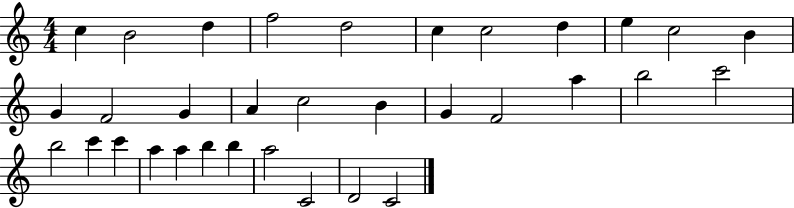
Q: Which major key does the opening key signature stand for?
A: C major